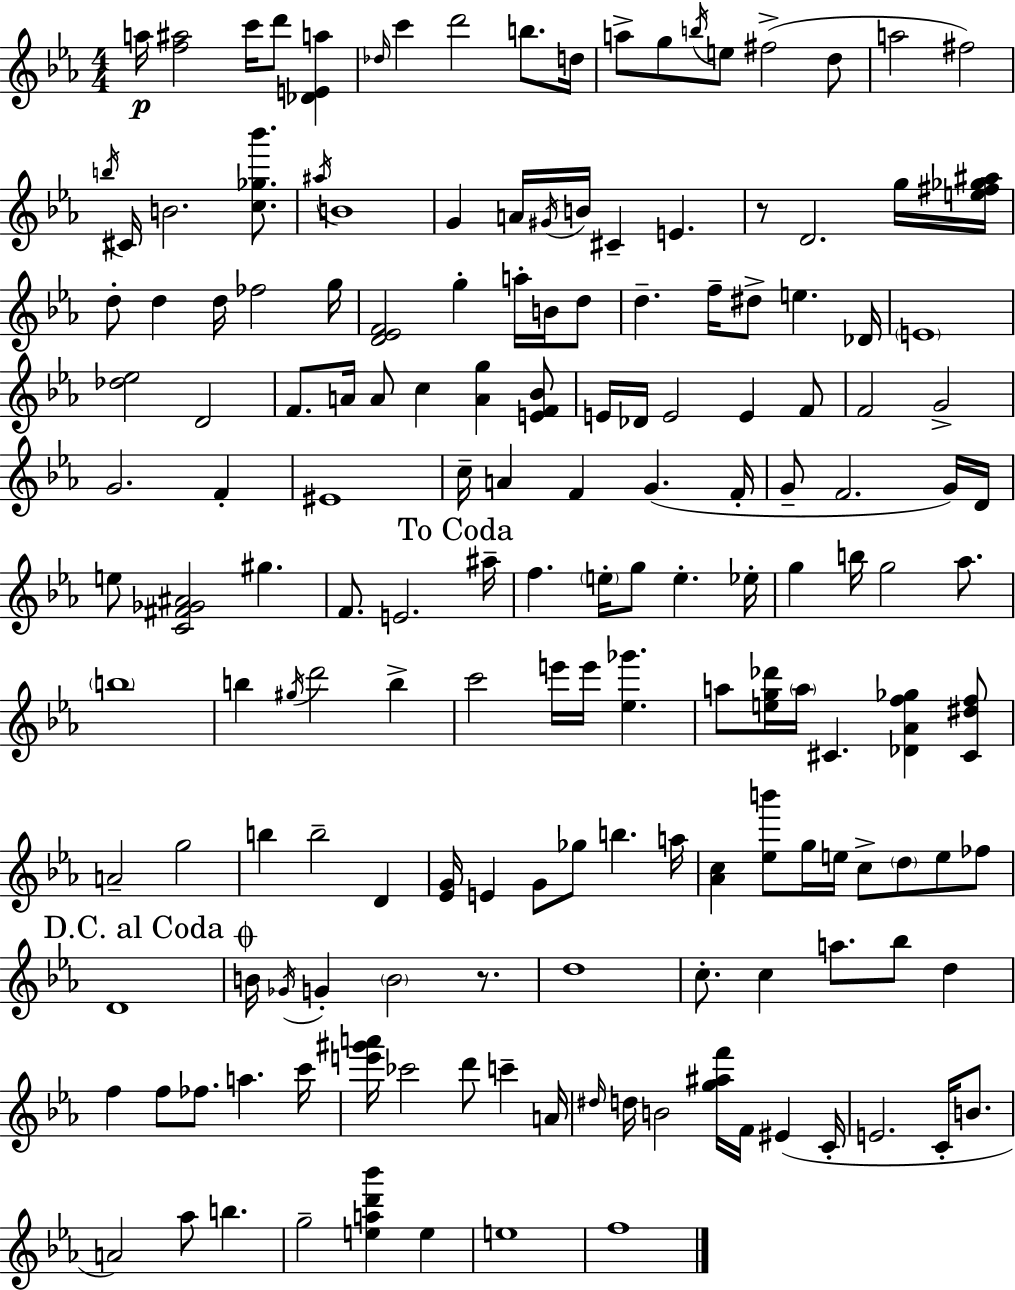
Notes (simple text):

A5/s [F5,A#5]/h C6/s D6/e [Db4,E4,A5]/q {Db5/s} C6/q D6/h B5/e. D5/s A5/e G5/e {B5/s} E5/e F#5/h D5/e A5/h F#5/h {B5/s} C#4/s B4/h. [C5,Gb5,Bb6]/e. {A#5/s} B4/w G4/q A4/s {G#4/s} B4/s C#4/q E4/q. R/e D4/h. G5/s [E5,F#5,Gb5,A#5]/s D5/e D5/q D5/s Fb5/h G5/s [D4,Eb4,F4]/h G5/q A5/s B4/s D5/e D5/q. F5/s D#5/e E5/q. Db4/s E4/w [Db5,Eb5]/h D4/h F4/e. A4/s A4/e C5/q [A4,G5]/q [E4,F4,Bb4]/e E4/s Db4/s E4/h E4/q F4/e F4/h G4/h G4/h. F4/q E#4/w C5/s A4/q F4/q G4/q. F4/s G4/e F4/h. G4/s D4/s E5/e [C4,F#4,Gb4,A#4]/h G#5/q. F4/e. E4/h. A#5/s F5/q. E5/s G5/e E5/q. Eb5/s G5/q B5/s G5/h Ab5/e. B5/w B5/q {G#5/s} D6/h B5/q C6/h E6/s E6/s [Eb5,Gb6]/q. A5/e [E5,G5,Db6]/s A5/s C#4/q. [Db4,Ab4,F5,Gb5]/q [C#4,D#5,F5]/e A4/h G5/h B5/q B5/h D4/q [Eb4,G4]/s E4/q G4/e Gb5/e B5/q. A5/s [Ab4,C5]/q [Eb5,B6]/e G5/s E5/s C5/e D5/e E5/e Fb5/e D4/w B4/s {Gb4/s} G4/q B4/h R/e. D5/w C5/e. C5/q A5/e. Bb5/e D5/q F5/q F5/e Fb5/e. A5/q. C6/s [E6,G#6,A6]/s Cb6/h D6/e C6/q A4/s {D#5/s} D5/s B4/h [G5,A#5,F6]/s F4/s E#4/q C4/s E4/h. C4/s B4/e. A4/h Ab5/e B5/q. G5/h [E5,A5,D6,Bb6]/q E5/q E5/w F5/w